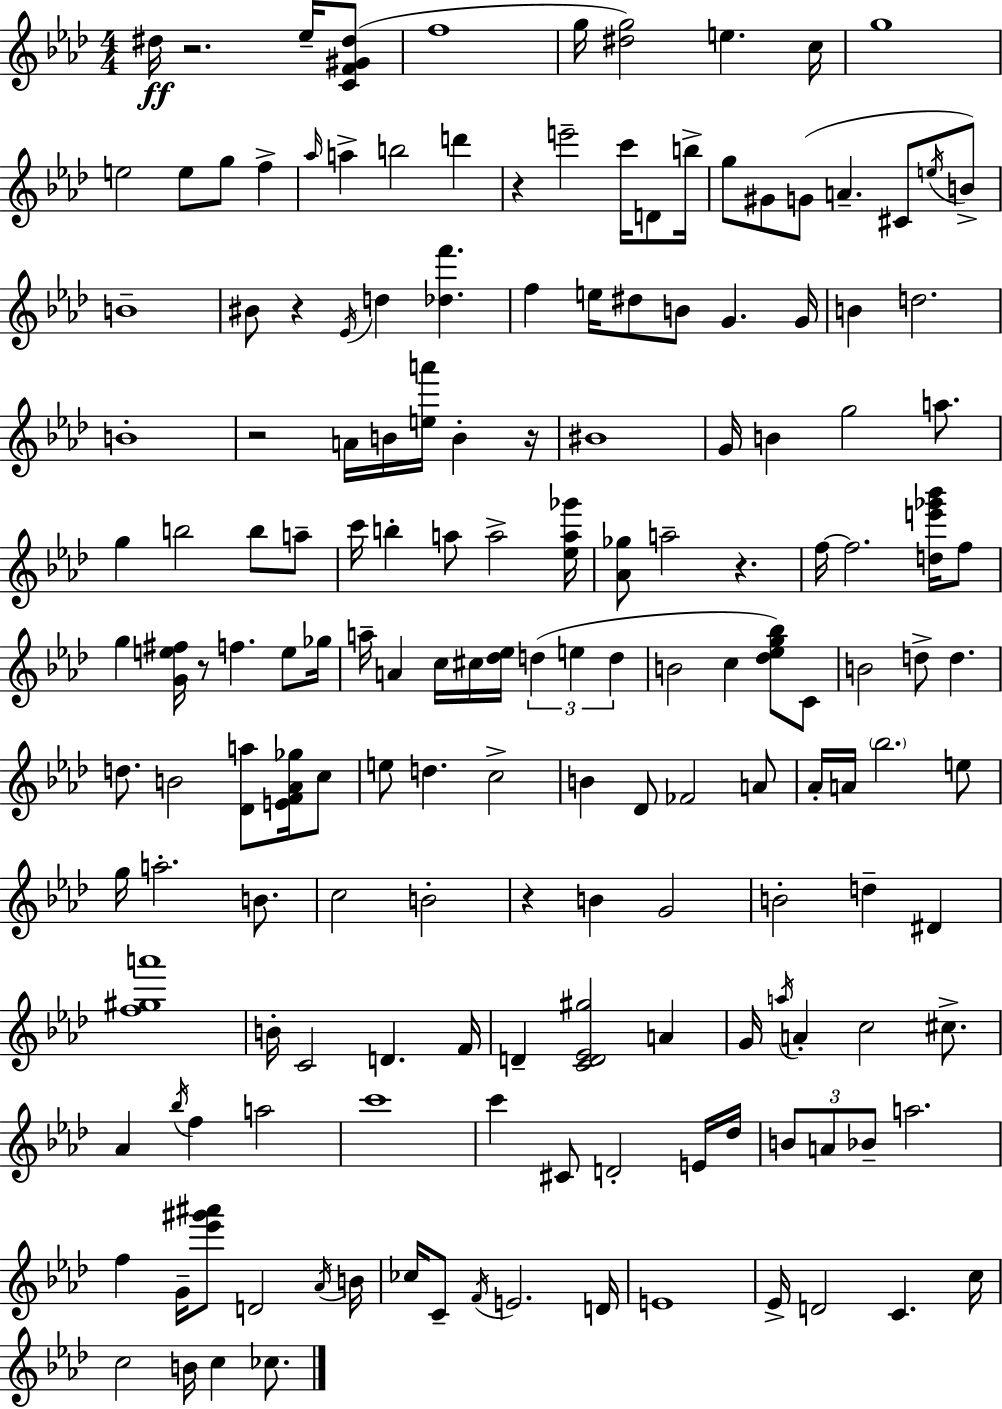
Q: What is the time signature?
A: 4/4